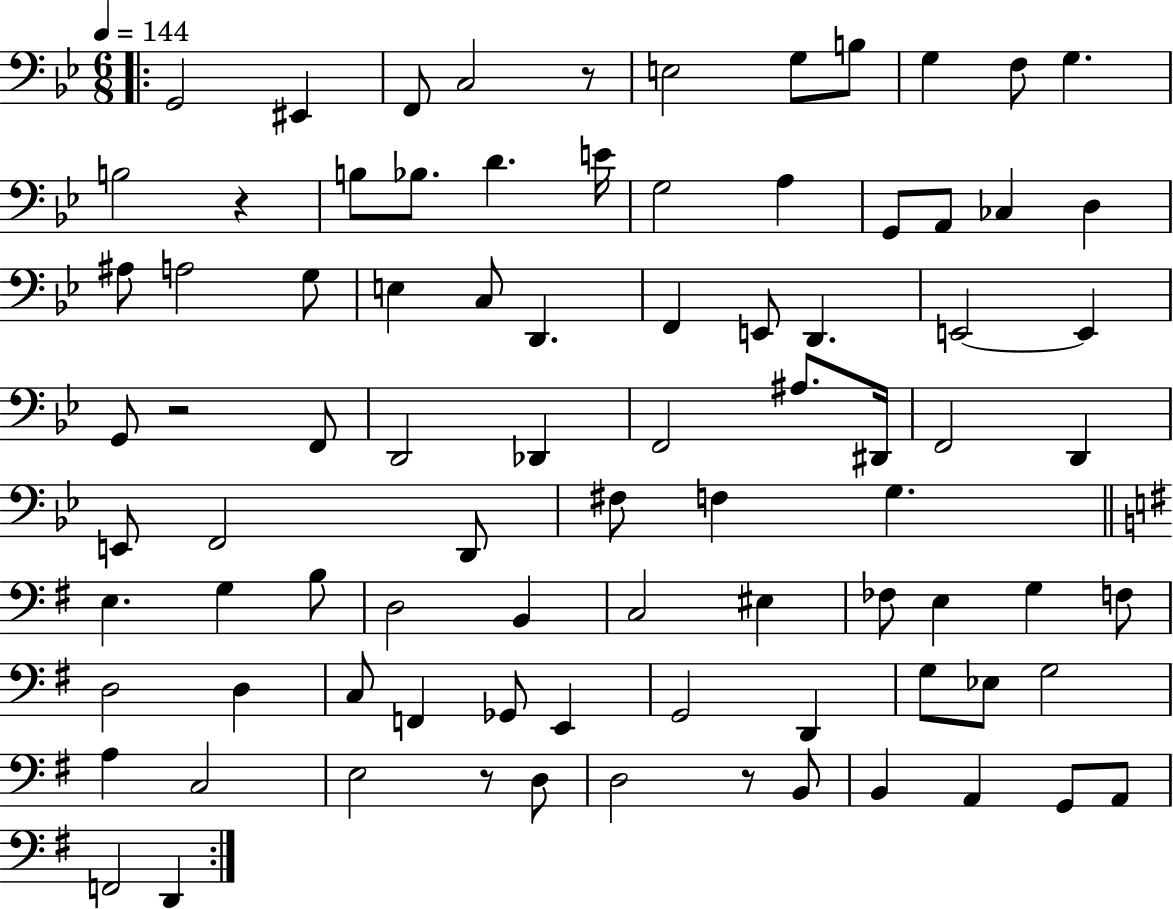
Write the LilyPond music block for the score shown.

{
  \clef bass
  \numericTimeSignature
  \time 6/8
  \key bes \major
  \tempo 4 = 144
  \repeat volta 2 { \bar ".|:" g,2 eis,4 | f,8 c2 r8 | e2 g8 b8 | g4 f8 g4. | \break b2 r4 | b8 bes8. d'4. e'16 | g2 a4 | g,8 a,8 ces4 d4 | \break ais8 a2 g8 | e4 c8 d,4. | f,4 e,8 d,4. | e,2~ e,4 | \break g,8 r2 f,8 | d,2 des,4 | f,2 ais8. dis,16 | f,2 d,4 | \break e,8 f,2 d,8 | fis8 f4 g4. | \bar "||" \break \key g \major e4. g4 b8 | d2 b,4 | c2 eis4 | fes8 e4 g4 f8 | \break d2 d4 | c8 f,4 ges,8 e,4 | g,2 d,4 | g8 ees8 g2 | \break a4 c2 | e2 r8 d8 | d2 r8 b,8 | b,4 a,4 g,8 a,8 | \break f,2 d,4 | }
}